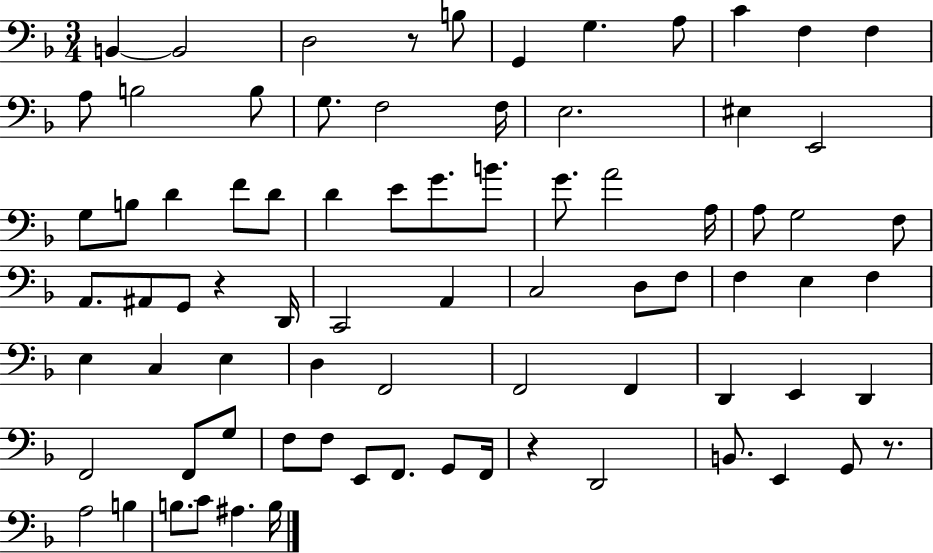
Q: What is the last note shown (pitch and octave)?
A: B3